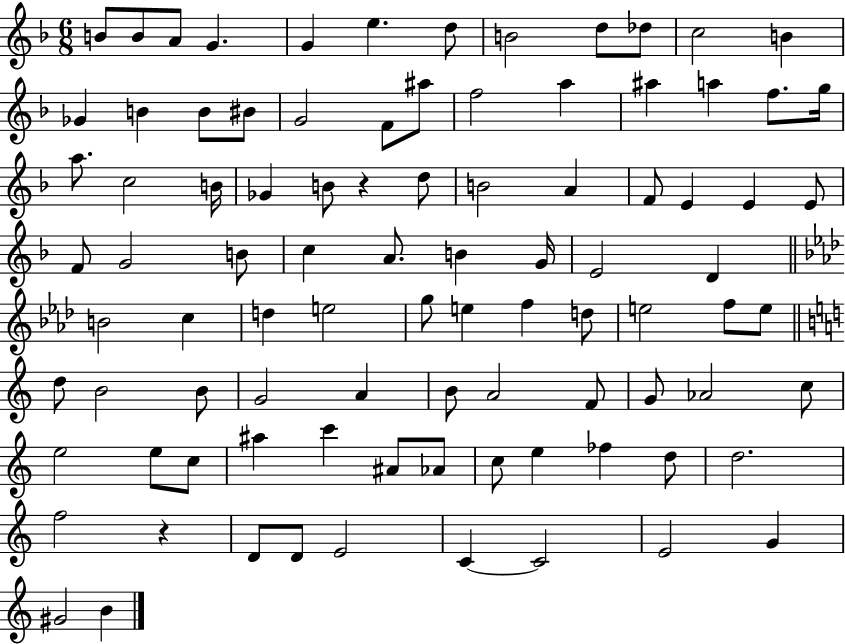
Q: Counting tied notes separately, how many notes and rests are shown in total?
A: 92